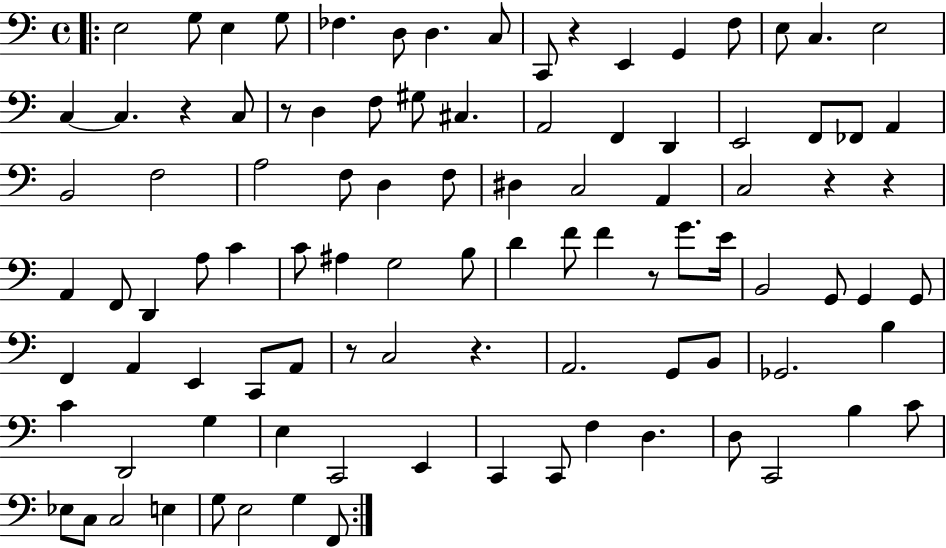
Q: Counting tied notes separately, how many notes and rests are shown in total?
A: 98